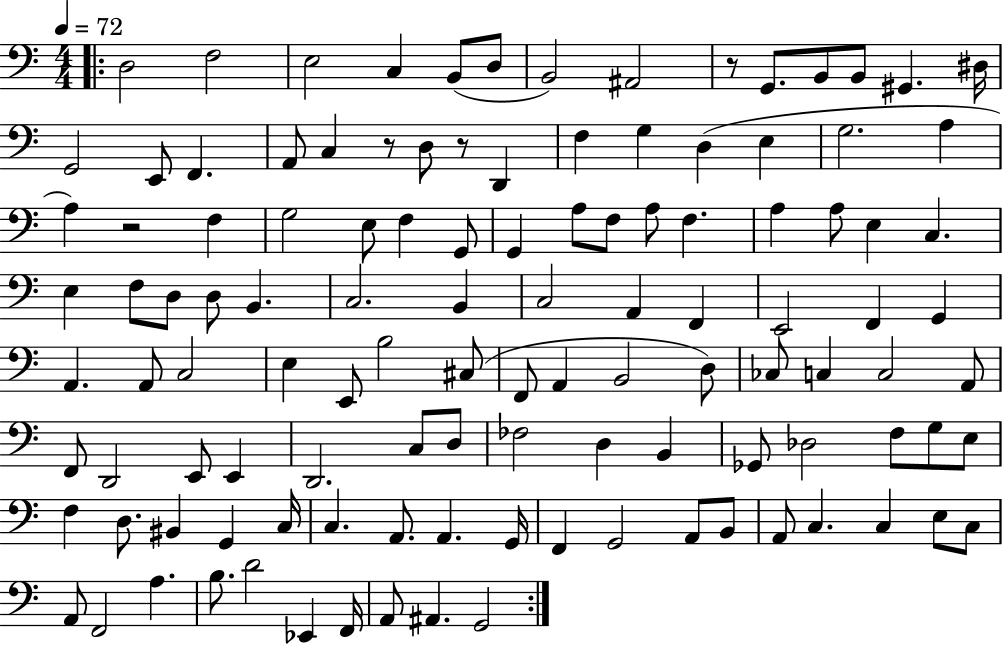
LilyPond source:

{
  \clef bass
  \numericTimeSignature
  \time 4/4
  \key c \major
  \tempo 4 = 72
  \repeat volta 2 { \bar ".|:" d2 f2 | e2 c4 b,8( d8 | b,2) ais,2 | r8 g,8. b,8 b,8 gis,4. dis16 | \break g,2 e,8 f,4. | a,8 c4 r8 d8 r8 d,4 | f4 g4 d4( e4 | g2. a4 | \break a4) r2 f4 | g2 e8 f4 g,8 | g,4 a8 f8 a8 f4. | a4 a8 e4 c4. | \break e4 f8 d8 d8 b,4. | c2. b,4 | c2 a,4 f,4 | e,2 f,4 g,4 | \break a,4. a,8 c2 | e4 e,8 b2 cis8( | f,8 a,4 b,2 d8) | ces8 c4 c2 a,8 | \break f,8 d,2 e,8 e,4 | d,2. c8 d8 | fes2 d4 b,4 | ges,8 des2 f8 g8 e8 | \break f4 d8. bis,4 g,4 c16 | c4. a,8. a,4. g,16 | f,4 g,2 a,8 b,8 | a,8 c4. c4 e8 c8 | \break a,8 f,2 a4. | b8. d'2 ees,4 f,16 | a,8 ais,4. g,2 | }
}